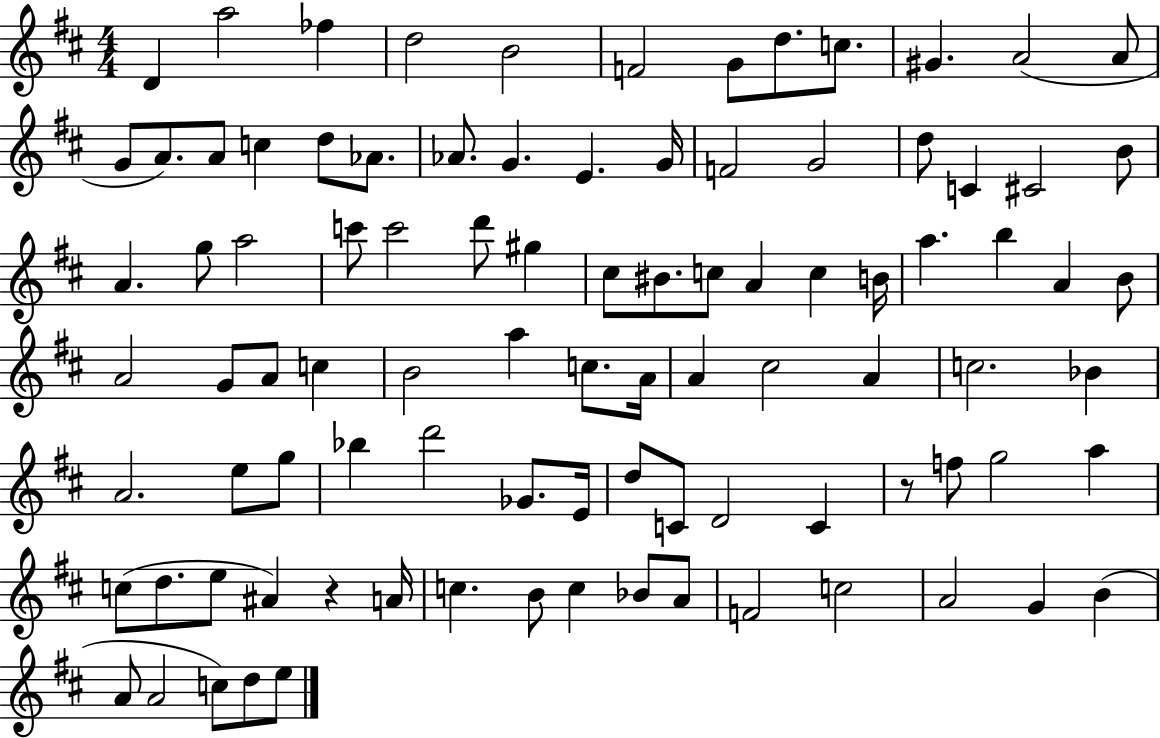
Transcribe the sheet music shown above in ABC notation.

X:1
T:
M:4/4
L:1/8
K:D
D2 a4 _f2 | d4 B4 | =F4 G d3/2 =c3/2 | ^G3 (A4 A |
G A3/2) A =c2 d _A3/2 | _A3/2 G3 E3 G/2 | =F4 G4 | d =C2 ^C4 B |
A3 g a4 | =c' =c'4 d' ^g2 | c ^B3/2 =c A2 =c2 =B/2 | a3 b2 A2 B |
A4 G A =c2 | B4 a2 =c3/2 A/2 | A2 c4 A2 | =c6 _B2 |
A6 e g | _b2 d'4 _G3/2 E/2 | d =C D4 =C2 | z =f g4 a2 |
(=c d3/2 e ^A2) z2 =A/2 | =c3 B =c2 _B A | =F4 =c4 | A4 G2 (B2 |
A A4 =c) d e |]